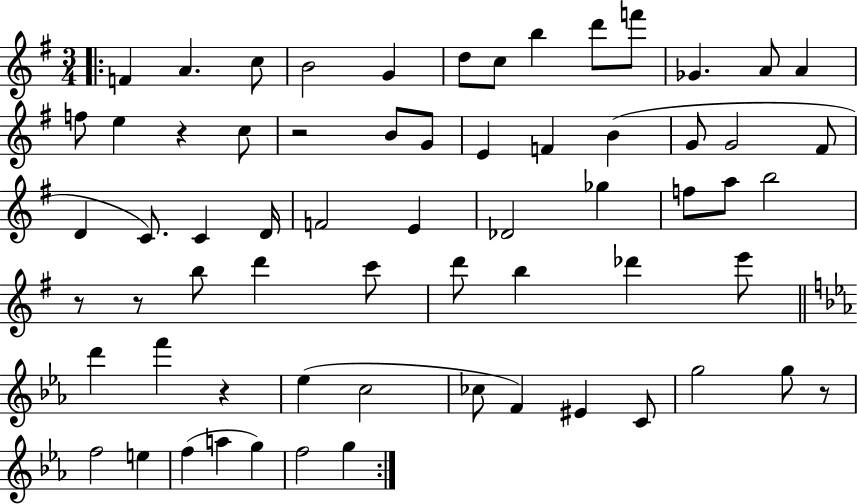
X:1
T:
M:3/4
L:1/8
K:G
|: =F2 A3 c | B4 G2 | d c b2 d' =f' | _G3 A A2 |
=f e2 z2 c | z4 B G | E2 =F2 (B2 | G G4 F |
D2 C3/2) C2 D/2 | =F4 E2 | _D4 _g2 | =f a b4 |
z z b d'2 c' | d' b2 _d'2 e' ||
K:Eb
d'2 f'2 z2 | (e2 c4 | _c F2) ^E2 =C | g4 g z |
f4 =e2 | (f2 =a2 g2) | f4 g2 :|